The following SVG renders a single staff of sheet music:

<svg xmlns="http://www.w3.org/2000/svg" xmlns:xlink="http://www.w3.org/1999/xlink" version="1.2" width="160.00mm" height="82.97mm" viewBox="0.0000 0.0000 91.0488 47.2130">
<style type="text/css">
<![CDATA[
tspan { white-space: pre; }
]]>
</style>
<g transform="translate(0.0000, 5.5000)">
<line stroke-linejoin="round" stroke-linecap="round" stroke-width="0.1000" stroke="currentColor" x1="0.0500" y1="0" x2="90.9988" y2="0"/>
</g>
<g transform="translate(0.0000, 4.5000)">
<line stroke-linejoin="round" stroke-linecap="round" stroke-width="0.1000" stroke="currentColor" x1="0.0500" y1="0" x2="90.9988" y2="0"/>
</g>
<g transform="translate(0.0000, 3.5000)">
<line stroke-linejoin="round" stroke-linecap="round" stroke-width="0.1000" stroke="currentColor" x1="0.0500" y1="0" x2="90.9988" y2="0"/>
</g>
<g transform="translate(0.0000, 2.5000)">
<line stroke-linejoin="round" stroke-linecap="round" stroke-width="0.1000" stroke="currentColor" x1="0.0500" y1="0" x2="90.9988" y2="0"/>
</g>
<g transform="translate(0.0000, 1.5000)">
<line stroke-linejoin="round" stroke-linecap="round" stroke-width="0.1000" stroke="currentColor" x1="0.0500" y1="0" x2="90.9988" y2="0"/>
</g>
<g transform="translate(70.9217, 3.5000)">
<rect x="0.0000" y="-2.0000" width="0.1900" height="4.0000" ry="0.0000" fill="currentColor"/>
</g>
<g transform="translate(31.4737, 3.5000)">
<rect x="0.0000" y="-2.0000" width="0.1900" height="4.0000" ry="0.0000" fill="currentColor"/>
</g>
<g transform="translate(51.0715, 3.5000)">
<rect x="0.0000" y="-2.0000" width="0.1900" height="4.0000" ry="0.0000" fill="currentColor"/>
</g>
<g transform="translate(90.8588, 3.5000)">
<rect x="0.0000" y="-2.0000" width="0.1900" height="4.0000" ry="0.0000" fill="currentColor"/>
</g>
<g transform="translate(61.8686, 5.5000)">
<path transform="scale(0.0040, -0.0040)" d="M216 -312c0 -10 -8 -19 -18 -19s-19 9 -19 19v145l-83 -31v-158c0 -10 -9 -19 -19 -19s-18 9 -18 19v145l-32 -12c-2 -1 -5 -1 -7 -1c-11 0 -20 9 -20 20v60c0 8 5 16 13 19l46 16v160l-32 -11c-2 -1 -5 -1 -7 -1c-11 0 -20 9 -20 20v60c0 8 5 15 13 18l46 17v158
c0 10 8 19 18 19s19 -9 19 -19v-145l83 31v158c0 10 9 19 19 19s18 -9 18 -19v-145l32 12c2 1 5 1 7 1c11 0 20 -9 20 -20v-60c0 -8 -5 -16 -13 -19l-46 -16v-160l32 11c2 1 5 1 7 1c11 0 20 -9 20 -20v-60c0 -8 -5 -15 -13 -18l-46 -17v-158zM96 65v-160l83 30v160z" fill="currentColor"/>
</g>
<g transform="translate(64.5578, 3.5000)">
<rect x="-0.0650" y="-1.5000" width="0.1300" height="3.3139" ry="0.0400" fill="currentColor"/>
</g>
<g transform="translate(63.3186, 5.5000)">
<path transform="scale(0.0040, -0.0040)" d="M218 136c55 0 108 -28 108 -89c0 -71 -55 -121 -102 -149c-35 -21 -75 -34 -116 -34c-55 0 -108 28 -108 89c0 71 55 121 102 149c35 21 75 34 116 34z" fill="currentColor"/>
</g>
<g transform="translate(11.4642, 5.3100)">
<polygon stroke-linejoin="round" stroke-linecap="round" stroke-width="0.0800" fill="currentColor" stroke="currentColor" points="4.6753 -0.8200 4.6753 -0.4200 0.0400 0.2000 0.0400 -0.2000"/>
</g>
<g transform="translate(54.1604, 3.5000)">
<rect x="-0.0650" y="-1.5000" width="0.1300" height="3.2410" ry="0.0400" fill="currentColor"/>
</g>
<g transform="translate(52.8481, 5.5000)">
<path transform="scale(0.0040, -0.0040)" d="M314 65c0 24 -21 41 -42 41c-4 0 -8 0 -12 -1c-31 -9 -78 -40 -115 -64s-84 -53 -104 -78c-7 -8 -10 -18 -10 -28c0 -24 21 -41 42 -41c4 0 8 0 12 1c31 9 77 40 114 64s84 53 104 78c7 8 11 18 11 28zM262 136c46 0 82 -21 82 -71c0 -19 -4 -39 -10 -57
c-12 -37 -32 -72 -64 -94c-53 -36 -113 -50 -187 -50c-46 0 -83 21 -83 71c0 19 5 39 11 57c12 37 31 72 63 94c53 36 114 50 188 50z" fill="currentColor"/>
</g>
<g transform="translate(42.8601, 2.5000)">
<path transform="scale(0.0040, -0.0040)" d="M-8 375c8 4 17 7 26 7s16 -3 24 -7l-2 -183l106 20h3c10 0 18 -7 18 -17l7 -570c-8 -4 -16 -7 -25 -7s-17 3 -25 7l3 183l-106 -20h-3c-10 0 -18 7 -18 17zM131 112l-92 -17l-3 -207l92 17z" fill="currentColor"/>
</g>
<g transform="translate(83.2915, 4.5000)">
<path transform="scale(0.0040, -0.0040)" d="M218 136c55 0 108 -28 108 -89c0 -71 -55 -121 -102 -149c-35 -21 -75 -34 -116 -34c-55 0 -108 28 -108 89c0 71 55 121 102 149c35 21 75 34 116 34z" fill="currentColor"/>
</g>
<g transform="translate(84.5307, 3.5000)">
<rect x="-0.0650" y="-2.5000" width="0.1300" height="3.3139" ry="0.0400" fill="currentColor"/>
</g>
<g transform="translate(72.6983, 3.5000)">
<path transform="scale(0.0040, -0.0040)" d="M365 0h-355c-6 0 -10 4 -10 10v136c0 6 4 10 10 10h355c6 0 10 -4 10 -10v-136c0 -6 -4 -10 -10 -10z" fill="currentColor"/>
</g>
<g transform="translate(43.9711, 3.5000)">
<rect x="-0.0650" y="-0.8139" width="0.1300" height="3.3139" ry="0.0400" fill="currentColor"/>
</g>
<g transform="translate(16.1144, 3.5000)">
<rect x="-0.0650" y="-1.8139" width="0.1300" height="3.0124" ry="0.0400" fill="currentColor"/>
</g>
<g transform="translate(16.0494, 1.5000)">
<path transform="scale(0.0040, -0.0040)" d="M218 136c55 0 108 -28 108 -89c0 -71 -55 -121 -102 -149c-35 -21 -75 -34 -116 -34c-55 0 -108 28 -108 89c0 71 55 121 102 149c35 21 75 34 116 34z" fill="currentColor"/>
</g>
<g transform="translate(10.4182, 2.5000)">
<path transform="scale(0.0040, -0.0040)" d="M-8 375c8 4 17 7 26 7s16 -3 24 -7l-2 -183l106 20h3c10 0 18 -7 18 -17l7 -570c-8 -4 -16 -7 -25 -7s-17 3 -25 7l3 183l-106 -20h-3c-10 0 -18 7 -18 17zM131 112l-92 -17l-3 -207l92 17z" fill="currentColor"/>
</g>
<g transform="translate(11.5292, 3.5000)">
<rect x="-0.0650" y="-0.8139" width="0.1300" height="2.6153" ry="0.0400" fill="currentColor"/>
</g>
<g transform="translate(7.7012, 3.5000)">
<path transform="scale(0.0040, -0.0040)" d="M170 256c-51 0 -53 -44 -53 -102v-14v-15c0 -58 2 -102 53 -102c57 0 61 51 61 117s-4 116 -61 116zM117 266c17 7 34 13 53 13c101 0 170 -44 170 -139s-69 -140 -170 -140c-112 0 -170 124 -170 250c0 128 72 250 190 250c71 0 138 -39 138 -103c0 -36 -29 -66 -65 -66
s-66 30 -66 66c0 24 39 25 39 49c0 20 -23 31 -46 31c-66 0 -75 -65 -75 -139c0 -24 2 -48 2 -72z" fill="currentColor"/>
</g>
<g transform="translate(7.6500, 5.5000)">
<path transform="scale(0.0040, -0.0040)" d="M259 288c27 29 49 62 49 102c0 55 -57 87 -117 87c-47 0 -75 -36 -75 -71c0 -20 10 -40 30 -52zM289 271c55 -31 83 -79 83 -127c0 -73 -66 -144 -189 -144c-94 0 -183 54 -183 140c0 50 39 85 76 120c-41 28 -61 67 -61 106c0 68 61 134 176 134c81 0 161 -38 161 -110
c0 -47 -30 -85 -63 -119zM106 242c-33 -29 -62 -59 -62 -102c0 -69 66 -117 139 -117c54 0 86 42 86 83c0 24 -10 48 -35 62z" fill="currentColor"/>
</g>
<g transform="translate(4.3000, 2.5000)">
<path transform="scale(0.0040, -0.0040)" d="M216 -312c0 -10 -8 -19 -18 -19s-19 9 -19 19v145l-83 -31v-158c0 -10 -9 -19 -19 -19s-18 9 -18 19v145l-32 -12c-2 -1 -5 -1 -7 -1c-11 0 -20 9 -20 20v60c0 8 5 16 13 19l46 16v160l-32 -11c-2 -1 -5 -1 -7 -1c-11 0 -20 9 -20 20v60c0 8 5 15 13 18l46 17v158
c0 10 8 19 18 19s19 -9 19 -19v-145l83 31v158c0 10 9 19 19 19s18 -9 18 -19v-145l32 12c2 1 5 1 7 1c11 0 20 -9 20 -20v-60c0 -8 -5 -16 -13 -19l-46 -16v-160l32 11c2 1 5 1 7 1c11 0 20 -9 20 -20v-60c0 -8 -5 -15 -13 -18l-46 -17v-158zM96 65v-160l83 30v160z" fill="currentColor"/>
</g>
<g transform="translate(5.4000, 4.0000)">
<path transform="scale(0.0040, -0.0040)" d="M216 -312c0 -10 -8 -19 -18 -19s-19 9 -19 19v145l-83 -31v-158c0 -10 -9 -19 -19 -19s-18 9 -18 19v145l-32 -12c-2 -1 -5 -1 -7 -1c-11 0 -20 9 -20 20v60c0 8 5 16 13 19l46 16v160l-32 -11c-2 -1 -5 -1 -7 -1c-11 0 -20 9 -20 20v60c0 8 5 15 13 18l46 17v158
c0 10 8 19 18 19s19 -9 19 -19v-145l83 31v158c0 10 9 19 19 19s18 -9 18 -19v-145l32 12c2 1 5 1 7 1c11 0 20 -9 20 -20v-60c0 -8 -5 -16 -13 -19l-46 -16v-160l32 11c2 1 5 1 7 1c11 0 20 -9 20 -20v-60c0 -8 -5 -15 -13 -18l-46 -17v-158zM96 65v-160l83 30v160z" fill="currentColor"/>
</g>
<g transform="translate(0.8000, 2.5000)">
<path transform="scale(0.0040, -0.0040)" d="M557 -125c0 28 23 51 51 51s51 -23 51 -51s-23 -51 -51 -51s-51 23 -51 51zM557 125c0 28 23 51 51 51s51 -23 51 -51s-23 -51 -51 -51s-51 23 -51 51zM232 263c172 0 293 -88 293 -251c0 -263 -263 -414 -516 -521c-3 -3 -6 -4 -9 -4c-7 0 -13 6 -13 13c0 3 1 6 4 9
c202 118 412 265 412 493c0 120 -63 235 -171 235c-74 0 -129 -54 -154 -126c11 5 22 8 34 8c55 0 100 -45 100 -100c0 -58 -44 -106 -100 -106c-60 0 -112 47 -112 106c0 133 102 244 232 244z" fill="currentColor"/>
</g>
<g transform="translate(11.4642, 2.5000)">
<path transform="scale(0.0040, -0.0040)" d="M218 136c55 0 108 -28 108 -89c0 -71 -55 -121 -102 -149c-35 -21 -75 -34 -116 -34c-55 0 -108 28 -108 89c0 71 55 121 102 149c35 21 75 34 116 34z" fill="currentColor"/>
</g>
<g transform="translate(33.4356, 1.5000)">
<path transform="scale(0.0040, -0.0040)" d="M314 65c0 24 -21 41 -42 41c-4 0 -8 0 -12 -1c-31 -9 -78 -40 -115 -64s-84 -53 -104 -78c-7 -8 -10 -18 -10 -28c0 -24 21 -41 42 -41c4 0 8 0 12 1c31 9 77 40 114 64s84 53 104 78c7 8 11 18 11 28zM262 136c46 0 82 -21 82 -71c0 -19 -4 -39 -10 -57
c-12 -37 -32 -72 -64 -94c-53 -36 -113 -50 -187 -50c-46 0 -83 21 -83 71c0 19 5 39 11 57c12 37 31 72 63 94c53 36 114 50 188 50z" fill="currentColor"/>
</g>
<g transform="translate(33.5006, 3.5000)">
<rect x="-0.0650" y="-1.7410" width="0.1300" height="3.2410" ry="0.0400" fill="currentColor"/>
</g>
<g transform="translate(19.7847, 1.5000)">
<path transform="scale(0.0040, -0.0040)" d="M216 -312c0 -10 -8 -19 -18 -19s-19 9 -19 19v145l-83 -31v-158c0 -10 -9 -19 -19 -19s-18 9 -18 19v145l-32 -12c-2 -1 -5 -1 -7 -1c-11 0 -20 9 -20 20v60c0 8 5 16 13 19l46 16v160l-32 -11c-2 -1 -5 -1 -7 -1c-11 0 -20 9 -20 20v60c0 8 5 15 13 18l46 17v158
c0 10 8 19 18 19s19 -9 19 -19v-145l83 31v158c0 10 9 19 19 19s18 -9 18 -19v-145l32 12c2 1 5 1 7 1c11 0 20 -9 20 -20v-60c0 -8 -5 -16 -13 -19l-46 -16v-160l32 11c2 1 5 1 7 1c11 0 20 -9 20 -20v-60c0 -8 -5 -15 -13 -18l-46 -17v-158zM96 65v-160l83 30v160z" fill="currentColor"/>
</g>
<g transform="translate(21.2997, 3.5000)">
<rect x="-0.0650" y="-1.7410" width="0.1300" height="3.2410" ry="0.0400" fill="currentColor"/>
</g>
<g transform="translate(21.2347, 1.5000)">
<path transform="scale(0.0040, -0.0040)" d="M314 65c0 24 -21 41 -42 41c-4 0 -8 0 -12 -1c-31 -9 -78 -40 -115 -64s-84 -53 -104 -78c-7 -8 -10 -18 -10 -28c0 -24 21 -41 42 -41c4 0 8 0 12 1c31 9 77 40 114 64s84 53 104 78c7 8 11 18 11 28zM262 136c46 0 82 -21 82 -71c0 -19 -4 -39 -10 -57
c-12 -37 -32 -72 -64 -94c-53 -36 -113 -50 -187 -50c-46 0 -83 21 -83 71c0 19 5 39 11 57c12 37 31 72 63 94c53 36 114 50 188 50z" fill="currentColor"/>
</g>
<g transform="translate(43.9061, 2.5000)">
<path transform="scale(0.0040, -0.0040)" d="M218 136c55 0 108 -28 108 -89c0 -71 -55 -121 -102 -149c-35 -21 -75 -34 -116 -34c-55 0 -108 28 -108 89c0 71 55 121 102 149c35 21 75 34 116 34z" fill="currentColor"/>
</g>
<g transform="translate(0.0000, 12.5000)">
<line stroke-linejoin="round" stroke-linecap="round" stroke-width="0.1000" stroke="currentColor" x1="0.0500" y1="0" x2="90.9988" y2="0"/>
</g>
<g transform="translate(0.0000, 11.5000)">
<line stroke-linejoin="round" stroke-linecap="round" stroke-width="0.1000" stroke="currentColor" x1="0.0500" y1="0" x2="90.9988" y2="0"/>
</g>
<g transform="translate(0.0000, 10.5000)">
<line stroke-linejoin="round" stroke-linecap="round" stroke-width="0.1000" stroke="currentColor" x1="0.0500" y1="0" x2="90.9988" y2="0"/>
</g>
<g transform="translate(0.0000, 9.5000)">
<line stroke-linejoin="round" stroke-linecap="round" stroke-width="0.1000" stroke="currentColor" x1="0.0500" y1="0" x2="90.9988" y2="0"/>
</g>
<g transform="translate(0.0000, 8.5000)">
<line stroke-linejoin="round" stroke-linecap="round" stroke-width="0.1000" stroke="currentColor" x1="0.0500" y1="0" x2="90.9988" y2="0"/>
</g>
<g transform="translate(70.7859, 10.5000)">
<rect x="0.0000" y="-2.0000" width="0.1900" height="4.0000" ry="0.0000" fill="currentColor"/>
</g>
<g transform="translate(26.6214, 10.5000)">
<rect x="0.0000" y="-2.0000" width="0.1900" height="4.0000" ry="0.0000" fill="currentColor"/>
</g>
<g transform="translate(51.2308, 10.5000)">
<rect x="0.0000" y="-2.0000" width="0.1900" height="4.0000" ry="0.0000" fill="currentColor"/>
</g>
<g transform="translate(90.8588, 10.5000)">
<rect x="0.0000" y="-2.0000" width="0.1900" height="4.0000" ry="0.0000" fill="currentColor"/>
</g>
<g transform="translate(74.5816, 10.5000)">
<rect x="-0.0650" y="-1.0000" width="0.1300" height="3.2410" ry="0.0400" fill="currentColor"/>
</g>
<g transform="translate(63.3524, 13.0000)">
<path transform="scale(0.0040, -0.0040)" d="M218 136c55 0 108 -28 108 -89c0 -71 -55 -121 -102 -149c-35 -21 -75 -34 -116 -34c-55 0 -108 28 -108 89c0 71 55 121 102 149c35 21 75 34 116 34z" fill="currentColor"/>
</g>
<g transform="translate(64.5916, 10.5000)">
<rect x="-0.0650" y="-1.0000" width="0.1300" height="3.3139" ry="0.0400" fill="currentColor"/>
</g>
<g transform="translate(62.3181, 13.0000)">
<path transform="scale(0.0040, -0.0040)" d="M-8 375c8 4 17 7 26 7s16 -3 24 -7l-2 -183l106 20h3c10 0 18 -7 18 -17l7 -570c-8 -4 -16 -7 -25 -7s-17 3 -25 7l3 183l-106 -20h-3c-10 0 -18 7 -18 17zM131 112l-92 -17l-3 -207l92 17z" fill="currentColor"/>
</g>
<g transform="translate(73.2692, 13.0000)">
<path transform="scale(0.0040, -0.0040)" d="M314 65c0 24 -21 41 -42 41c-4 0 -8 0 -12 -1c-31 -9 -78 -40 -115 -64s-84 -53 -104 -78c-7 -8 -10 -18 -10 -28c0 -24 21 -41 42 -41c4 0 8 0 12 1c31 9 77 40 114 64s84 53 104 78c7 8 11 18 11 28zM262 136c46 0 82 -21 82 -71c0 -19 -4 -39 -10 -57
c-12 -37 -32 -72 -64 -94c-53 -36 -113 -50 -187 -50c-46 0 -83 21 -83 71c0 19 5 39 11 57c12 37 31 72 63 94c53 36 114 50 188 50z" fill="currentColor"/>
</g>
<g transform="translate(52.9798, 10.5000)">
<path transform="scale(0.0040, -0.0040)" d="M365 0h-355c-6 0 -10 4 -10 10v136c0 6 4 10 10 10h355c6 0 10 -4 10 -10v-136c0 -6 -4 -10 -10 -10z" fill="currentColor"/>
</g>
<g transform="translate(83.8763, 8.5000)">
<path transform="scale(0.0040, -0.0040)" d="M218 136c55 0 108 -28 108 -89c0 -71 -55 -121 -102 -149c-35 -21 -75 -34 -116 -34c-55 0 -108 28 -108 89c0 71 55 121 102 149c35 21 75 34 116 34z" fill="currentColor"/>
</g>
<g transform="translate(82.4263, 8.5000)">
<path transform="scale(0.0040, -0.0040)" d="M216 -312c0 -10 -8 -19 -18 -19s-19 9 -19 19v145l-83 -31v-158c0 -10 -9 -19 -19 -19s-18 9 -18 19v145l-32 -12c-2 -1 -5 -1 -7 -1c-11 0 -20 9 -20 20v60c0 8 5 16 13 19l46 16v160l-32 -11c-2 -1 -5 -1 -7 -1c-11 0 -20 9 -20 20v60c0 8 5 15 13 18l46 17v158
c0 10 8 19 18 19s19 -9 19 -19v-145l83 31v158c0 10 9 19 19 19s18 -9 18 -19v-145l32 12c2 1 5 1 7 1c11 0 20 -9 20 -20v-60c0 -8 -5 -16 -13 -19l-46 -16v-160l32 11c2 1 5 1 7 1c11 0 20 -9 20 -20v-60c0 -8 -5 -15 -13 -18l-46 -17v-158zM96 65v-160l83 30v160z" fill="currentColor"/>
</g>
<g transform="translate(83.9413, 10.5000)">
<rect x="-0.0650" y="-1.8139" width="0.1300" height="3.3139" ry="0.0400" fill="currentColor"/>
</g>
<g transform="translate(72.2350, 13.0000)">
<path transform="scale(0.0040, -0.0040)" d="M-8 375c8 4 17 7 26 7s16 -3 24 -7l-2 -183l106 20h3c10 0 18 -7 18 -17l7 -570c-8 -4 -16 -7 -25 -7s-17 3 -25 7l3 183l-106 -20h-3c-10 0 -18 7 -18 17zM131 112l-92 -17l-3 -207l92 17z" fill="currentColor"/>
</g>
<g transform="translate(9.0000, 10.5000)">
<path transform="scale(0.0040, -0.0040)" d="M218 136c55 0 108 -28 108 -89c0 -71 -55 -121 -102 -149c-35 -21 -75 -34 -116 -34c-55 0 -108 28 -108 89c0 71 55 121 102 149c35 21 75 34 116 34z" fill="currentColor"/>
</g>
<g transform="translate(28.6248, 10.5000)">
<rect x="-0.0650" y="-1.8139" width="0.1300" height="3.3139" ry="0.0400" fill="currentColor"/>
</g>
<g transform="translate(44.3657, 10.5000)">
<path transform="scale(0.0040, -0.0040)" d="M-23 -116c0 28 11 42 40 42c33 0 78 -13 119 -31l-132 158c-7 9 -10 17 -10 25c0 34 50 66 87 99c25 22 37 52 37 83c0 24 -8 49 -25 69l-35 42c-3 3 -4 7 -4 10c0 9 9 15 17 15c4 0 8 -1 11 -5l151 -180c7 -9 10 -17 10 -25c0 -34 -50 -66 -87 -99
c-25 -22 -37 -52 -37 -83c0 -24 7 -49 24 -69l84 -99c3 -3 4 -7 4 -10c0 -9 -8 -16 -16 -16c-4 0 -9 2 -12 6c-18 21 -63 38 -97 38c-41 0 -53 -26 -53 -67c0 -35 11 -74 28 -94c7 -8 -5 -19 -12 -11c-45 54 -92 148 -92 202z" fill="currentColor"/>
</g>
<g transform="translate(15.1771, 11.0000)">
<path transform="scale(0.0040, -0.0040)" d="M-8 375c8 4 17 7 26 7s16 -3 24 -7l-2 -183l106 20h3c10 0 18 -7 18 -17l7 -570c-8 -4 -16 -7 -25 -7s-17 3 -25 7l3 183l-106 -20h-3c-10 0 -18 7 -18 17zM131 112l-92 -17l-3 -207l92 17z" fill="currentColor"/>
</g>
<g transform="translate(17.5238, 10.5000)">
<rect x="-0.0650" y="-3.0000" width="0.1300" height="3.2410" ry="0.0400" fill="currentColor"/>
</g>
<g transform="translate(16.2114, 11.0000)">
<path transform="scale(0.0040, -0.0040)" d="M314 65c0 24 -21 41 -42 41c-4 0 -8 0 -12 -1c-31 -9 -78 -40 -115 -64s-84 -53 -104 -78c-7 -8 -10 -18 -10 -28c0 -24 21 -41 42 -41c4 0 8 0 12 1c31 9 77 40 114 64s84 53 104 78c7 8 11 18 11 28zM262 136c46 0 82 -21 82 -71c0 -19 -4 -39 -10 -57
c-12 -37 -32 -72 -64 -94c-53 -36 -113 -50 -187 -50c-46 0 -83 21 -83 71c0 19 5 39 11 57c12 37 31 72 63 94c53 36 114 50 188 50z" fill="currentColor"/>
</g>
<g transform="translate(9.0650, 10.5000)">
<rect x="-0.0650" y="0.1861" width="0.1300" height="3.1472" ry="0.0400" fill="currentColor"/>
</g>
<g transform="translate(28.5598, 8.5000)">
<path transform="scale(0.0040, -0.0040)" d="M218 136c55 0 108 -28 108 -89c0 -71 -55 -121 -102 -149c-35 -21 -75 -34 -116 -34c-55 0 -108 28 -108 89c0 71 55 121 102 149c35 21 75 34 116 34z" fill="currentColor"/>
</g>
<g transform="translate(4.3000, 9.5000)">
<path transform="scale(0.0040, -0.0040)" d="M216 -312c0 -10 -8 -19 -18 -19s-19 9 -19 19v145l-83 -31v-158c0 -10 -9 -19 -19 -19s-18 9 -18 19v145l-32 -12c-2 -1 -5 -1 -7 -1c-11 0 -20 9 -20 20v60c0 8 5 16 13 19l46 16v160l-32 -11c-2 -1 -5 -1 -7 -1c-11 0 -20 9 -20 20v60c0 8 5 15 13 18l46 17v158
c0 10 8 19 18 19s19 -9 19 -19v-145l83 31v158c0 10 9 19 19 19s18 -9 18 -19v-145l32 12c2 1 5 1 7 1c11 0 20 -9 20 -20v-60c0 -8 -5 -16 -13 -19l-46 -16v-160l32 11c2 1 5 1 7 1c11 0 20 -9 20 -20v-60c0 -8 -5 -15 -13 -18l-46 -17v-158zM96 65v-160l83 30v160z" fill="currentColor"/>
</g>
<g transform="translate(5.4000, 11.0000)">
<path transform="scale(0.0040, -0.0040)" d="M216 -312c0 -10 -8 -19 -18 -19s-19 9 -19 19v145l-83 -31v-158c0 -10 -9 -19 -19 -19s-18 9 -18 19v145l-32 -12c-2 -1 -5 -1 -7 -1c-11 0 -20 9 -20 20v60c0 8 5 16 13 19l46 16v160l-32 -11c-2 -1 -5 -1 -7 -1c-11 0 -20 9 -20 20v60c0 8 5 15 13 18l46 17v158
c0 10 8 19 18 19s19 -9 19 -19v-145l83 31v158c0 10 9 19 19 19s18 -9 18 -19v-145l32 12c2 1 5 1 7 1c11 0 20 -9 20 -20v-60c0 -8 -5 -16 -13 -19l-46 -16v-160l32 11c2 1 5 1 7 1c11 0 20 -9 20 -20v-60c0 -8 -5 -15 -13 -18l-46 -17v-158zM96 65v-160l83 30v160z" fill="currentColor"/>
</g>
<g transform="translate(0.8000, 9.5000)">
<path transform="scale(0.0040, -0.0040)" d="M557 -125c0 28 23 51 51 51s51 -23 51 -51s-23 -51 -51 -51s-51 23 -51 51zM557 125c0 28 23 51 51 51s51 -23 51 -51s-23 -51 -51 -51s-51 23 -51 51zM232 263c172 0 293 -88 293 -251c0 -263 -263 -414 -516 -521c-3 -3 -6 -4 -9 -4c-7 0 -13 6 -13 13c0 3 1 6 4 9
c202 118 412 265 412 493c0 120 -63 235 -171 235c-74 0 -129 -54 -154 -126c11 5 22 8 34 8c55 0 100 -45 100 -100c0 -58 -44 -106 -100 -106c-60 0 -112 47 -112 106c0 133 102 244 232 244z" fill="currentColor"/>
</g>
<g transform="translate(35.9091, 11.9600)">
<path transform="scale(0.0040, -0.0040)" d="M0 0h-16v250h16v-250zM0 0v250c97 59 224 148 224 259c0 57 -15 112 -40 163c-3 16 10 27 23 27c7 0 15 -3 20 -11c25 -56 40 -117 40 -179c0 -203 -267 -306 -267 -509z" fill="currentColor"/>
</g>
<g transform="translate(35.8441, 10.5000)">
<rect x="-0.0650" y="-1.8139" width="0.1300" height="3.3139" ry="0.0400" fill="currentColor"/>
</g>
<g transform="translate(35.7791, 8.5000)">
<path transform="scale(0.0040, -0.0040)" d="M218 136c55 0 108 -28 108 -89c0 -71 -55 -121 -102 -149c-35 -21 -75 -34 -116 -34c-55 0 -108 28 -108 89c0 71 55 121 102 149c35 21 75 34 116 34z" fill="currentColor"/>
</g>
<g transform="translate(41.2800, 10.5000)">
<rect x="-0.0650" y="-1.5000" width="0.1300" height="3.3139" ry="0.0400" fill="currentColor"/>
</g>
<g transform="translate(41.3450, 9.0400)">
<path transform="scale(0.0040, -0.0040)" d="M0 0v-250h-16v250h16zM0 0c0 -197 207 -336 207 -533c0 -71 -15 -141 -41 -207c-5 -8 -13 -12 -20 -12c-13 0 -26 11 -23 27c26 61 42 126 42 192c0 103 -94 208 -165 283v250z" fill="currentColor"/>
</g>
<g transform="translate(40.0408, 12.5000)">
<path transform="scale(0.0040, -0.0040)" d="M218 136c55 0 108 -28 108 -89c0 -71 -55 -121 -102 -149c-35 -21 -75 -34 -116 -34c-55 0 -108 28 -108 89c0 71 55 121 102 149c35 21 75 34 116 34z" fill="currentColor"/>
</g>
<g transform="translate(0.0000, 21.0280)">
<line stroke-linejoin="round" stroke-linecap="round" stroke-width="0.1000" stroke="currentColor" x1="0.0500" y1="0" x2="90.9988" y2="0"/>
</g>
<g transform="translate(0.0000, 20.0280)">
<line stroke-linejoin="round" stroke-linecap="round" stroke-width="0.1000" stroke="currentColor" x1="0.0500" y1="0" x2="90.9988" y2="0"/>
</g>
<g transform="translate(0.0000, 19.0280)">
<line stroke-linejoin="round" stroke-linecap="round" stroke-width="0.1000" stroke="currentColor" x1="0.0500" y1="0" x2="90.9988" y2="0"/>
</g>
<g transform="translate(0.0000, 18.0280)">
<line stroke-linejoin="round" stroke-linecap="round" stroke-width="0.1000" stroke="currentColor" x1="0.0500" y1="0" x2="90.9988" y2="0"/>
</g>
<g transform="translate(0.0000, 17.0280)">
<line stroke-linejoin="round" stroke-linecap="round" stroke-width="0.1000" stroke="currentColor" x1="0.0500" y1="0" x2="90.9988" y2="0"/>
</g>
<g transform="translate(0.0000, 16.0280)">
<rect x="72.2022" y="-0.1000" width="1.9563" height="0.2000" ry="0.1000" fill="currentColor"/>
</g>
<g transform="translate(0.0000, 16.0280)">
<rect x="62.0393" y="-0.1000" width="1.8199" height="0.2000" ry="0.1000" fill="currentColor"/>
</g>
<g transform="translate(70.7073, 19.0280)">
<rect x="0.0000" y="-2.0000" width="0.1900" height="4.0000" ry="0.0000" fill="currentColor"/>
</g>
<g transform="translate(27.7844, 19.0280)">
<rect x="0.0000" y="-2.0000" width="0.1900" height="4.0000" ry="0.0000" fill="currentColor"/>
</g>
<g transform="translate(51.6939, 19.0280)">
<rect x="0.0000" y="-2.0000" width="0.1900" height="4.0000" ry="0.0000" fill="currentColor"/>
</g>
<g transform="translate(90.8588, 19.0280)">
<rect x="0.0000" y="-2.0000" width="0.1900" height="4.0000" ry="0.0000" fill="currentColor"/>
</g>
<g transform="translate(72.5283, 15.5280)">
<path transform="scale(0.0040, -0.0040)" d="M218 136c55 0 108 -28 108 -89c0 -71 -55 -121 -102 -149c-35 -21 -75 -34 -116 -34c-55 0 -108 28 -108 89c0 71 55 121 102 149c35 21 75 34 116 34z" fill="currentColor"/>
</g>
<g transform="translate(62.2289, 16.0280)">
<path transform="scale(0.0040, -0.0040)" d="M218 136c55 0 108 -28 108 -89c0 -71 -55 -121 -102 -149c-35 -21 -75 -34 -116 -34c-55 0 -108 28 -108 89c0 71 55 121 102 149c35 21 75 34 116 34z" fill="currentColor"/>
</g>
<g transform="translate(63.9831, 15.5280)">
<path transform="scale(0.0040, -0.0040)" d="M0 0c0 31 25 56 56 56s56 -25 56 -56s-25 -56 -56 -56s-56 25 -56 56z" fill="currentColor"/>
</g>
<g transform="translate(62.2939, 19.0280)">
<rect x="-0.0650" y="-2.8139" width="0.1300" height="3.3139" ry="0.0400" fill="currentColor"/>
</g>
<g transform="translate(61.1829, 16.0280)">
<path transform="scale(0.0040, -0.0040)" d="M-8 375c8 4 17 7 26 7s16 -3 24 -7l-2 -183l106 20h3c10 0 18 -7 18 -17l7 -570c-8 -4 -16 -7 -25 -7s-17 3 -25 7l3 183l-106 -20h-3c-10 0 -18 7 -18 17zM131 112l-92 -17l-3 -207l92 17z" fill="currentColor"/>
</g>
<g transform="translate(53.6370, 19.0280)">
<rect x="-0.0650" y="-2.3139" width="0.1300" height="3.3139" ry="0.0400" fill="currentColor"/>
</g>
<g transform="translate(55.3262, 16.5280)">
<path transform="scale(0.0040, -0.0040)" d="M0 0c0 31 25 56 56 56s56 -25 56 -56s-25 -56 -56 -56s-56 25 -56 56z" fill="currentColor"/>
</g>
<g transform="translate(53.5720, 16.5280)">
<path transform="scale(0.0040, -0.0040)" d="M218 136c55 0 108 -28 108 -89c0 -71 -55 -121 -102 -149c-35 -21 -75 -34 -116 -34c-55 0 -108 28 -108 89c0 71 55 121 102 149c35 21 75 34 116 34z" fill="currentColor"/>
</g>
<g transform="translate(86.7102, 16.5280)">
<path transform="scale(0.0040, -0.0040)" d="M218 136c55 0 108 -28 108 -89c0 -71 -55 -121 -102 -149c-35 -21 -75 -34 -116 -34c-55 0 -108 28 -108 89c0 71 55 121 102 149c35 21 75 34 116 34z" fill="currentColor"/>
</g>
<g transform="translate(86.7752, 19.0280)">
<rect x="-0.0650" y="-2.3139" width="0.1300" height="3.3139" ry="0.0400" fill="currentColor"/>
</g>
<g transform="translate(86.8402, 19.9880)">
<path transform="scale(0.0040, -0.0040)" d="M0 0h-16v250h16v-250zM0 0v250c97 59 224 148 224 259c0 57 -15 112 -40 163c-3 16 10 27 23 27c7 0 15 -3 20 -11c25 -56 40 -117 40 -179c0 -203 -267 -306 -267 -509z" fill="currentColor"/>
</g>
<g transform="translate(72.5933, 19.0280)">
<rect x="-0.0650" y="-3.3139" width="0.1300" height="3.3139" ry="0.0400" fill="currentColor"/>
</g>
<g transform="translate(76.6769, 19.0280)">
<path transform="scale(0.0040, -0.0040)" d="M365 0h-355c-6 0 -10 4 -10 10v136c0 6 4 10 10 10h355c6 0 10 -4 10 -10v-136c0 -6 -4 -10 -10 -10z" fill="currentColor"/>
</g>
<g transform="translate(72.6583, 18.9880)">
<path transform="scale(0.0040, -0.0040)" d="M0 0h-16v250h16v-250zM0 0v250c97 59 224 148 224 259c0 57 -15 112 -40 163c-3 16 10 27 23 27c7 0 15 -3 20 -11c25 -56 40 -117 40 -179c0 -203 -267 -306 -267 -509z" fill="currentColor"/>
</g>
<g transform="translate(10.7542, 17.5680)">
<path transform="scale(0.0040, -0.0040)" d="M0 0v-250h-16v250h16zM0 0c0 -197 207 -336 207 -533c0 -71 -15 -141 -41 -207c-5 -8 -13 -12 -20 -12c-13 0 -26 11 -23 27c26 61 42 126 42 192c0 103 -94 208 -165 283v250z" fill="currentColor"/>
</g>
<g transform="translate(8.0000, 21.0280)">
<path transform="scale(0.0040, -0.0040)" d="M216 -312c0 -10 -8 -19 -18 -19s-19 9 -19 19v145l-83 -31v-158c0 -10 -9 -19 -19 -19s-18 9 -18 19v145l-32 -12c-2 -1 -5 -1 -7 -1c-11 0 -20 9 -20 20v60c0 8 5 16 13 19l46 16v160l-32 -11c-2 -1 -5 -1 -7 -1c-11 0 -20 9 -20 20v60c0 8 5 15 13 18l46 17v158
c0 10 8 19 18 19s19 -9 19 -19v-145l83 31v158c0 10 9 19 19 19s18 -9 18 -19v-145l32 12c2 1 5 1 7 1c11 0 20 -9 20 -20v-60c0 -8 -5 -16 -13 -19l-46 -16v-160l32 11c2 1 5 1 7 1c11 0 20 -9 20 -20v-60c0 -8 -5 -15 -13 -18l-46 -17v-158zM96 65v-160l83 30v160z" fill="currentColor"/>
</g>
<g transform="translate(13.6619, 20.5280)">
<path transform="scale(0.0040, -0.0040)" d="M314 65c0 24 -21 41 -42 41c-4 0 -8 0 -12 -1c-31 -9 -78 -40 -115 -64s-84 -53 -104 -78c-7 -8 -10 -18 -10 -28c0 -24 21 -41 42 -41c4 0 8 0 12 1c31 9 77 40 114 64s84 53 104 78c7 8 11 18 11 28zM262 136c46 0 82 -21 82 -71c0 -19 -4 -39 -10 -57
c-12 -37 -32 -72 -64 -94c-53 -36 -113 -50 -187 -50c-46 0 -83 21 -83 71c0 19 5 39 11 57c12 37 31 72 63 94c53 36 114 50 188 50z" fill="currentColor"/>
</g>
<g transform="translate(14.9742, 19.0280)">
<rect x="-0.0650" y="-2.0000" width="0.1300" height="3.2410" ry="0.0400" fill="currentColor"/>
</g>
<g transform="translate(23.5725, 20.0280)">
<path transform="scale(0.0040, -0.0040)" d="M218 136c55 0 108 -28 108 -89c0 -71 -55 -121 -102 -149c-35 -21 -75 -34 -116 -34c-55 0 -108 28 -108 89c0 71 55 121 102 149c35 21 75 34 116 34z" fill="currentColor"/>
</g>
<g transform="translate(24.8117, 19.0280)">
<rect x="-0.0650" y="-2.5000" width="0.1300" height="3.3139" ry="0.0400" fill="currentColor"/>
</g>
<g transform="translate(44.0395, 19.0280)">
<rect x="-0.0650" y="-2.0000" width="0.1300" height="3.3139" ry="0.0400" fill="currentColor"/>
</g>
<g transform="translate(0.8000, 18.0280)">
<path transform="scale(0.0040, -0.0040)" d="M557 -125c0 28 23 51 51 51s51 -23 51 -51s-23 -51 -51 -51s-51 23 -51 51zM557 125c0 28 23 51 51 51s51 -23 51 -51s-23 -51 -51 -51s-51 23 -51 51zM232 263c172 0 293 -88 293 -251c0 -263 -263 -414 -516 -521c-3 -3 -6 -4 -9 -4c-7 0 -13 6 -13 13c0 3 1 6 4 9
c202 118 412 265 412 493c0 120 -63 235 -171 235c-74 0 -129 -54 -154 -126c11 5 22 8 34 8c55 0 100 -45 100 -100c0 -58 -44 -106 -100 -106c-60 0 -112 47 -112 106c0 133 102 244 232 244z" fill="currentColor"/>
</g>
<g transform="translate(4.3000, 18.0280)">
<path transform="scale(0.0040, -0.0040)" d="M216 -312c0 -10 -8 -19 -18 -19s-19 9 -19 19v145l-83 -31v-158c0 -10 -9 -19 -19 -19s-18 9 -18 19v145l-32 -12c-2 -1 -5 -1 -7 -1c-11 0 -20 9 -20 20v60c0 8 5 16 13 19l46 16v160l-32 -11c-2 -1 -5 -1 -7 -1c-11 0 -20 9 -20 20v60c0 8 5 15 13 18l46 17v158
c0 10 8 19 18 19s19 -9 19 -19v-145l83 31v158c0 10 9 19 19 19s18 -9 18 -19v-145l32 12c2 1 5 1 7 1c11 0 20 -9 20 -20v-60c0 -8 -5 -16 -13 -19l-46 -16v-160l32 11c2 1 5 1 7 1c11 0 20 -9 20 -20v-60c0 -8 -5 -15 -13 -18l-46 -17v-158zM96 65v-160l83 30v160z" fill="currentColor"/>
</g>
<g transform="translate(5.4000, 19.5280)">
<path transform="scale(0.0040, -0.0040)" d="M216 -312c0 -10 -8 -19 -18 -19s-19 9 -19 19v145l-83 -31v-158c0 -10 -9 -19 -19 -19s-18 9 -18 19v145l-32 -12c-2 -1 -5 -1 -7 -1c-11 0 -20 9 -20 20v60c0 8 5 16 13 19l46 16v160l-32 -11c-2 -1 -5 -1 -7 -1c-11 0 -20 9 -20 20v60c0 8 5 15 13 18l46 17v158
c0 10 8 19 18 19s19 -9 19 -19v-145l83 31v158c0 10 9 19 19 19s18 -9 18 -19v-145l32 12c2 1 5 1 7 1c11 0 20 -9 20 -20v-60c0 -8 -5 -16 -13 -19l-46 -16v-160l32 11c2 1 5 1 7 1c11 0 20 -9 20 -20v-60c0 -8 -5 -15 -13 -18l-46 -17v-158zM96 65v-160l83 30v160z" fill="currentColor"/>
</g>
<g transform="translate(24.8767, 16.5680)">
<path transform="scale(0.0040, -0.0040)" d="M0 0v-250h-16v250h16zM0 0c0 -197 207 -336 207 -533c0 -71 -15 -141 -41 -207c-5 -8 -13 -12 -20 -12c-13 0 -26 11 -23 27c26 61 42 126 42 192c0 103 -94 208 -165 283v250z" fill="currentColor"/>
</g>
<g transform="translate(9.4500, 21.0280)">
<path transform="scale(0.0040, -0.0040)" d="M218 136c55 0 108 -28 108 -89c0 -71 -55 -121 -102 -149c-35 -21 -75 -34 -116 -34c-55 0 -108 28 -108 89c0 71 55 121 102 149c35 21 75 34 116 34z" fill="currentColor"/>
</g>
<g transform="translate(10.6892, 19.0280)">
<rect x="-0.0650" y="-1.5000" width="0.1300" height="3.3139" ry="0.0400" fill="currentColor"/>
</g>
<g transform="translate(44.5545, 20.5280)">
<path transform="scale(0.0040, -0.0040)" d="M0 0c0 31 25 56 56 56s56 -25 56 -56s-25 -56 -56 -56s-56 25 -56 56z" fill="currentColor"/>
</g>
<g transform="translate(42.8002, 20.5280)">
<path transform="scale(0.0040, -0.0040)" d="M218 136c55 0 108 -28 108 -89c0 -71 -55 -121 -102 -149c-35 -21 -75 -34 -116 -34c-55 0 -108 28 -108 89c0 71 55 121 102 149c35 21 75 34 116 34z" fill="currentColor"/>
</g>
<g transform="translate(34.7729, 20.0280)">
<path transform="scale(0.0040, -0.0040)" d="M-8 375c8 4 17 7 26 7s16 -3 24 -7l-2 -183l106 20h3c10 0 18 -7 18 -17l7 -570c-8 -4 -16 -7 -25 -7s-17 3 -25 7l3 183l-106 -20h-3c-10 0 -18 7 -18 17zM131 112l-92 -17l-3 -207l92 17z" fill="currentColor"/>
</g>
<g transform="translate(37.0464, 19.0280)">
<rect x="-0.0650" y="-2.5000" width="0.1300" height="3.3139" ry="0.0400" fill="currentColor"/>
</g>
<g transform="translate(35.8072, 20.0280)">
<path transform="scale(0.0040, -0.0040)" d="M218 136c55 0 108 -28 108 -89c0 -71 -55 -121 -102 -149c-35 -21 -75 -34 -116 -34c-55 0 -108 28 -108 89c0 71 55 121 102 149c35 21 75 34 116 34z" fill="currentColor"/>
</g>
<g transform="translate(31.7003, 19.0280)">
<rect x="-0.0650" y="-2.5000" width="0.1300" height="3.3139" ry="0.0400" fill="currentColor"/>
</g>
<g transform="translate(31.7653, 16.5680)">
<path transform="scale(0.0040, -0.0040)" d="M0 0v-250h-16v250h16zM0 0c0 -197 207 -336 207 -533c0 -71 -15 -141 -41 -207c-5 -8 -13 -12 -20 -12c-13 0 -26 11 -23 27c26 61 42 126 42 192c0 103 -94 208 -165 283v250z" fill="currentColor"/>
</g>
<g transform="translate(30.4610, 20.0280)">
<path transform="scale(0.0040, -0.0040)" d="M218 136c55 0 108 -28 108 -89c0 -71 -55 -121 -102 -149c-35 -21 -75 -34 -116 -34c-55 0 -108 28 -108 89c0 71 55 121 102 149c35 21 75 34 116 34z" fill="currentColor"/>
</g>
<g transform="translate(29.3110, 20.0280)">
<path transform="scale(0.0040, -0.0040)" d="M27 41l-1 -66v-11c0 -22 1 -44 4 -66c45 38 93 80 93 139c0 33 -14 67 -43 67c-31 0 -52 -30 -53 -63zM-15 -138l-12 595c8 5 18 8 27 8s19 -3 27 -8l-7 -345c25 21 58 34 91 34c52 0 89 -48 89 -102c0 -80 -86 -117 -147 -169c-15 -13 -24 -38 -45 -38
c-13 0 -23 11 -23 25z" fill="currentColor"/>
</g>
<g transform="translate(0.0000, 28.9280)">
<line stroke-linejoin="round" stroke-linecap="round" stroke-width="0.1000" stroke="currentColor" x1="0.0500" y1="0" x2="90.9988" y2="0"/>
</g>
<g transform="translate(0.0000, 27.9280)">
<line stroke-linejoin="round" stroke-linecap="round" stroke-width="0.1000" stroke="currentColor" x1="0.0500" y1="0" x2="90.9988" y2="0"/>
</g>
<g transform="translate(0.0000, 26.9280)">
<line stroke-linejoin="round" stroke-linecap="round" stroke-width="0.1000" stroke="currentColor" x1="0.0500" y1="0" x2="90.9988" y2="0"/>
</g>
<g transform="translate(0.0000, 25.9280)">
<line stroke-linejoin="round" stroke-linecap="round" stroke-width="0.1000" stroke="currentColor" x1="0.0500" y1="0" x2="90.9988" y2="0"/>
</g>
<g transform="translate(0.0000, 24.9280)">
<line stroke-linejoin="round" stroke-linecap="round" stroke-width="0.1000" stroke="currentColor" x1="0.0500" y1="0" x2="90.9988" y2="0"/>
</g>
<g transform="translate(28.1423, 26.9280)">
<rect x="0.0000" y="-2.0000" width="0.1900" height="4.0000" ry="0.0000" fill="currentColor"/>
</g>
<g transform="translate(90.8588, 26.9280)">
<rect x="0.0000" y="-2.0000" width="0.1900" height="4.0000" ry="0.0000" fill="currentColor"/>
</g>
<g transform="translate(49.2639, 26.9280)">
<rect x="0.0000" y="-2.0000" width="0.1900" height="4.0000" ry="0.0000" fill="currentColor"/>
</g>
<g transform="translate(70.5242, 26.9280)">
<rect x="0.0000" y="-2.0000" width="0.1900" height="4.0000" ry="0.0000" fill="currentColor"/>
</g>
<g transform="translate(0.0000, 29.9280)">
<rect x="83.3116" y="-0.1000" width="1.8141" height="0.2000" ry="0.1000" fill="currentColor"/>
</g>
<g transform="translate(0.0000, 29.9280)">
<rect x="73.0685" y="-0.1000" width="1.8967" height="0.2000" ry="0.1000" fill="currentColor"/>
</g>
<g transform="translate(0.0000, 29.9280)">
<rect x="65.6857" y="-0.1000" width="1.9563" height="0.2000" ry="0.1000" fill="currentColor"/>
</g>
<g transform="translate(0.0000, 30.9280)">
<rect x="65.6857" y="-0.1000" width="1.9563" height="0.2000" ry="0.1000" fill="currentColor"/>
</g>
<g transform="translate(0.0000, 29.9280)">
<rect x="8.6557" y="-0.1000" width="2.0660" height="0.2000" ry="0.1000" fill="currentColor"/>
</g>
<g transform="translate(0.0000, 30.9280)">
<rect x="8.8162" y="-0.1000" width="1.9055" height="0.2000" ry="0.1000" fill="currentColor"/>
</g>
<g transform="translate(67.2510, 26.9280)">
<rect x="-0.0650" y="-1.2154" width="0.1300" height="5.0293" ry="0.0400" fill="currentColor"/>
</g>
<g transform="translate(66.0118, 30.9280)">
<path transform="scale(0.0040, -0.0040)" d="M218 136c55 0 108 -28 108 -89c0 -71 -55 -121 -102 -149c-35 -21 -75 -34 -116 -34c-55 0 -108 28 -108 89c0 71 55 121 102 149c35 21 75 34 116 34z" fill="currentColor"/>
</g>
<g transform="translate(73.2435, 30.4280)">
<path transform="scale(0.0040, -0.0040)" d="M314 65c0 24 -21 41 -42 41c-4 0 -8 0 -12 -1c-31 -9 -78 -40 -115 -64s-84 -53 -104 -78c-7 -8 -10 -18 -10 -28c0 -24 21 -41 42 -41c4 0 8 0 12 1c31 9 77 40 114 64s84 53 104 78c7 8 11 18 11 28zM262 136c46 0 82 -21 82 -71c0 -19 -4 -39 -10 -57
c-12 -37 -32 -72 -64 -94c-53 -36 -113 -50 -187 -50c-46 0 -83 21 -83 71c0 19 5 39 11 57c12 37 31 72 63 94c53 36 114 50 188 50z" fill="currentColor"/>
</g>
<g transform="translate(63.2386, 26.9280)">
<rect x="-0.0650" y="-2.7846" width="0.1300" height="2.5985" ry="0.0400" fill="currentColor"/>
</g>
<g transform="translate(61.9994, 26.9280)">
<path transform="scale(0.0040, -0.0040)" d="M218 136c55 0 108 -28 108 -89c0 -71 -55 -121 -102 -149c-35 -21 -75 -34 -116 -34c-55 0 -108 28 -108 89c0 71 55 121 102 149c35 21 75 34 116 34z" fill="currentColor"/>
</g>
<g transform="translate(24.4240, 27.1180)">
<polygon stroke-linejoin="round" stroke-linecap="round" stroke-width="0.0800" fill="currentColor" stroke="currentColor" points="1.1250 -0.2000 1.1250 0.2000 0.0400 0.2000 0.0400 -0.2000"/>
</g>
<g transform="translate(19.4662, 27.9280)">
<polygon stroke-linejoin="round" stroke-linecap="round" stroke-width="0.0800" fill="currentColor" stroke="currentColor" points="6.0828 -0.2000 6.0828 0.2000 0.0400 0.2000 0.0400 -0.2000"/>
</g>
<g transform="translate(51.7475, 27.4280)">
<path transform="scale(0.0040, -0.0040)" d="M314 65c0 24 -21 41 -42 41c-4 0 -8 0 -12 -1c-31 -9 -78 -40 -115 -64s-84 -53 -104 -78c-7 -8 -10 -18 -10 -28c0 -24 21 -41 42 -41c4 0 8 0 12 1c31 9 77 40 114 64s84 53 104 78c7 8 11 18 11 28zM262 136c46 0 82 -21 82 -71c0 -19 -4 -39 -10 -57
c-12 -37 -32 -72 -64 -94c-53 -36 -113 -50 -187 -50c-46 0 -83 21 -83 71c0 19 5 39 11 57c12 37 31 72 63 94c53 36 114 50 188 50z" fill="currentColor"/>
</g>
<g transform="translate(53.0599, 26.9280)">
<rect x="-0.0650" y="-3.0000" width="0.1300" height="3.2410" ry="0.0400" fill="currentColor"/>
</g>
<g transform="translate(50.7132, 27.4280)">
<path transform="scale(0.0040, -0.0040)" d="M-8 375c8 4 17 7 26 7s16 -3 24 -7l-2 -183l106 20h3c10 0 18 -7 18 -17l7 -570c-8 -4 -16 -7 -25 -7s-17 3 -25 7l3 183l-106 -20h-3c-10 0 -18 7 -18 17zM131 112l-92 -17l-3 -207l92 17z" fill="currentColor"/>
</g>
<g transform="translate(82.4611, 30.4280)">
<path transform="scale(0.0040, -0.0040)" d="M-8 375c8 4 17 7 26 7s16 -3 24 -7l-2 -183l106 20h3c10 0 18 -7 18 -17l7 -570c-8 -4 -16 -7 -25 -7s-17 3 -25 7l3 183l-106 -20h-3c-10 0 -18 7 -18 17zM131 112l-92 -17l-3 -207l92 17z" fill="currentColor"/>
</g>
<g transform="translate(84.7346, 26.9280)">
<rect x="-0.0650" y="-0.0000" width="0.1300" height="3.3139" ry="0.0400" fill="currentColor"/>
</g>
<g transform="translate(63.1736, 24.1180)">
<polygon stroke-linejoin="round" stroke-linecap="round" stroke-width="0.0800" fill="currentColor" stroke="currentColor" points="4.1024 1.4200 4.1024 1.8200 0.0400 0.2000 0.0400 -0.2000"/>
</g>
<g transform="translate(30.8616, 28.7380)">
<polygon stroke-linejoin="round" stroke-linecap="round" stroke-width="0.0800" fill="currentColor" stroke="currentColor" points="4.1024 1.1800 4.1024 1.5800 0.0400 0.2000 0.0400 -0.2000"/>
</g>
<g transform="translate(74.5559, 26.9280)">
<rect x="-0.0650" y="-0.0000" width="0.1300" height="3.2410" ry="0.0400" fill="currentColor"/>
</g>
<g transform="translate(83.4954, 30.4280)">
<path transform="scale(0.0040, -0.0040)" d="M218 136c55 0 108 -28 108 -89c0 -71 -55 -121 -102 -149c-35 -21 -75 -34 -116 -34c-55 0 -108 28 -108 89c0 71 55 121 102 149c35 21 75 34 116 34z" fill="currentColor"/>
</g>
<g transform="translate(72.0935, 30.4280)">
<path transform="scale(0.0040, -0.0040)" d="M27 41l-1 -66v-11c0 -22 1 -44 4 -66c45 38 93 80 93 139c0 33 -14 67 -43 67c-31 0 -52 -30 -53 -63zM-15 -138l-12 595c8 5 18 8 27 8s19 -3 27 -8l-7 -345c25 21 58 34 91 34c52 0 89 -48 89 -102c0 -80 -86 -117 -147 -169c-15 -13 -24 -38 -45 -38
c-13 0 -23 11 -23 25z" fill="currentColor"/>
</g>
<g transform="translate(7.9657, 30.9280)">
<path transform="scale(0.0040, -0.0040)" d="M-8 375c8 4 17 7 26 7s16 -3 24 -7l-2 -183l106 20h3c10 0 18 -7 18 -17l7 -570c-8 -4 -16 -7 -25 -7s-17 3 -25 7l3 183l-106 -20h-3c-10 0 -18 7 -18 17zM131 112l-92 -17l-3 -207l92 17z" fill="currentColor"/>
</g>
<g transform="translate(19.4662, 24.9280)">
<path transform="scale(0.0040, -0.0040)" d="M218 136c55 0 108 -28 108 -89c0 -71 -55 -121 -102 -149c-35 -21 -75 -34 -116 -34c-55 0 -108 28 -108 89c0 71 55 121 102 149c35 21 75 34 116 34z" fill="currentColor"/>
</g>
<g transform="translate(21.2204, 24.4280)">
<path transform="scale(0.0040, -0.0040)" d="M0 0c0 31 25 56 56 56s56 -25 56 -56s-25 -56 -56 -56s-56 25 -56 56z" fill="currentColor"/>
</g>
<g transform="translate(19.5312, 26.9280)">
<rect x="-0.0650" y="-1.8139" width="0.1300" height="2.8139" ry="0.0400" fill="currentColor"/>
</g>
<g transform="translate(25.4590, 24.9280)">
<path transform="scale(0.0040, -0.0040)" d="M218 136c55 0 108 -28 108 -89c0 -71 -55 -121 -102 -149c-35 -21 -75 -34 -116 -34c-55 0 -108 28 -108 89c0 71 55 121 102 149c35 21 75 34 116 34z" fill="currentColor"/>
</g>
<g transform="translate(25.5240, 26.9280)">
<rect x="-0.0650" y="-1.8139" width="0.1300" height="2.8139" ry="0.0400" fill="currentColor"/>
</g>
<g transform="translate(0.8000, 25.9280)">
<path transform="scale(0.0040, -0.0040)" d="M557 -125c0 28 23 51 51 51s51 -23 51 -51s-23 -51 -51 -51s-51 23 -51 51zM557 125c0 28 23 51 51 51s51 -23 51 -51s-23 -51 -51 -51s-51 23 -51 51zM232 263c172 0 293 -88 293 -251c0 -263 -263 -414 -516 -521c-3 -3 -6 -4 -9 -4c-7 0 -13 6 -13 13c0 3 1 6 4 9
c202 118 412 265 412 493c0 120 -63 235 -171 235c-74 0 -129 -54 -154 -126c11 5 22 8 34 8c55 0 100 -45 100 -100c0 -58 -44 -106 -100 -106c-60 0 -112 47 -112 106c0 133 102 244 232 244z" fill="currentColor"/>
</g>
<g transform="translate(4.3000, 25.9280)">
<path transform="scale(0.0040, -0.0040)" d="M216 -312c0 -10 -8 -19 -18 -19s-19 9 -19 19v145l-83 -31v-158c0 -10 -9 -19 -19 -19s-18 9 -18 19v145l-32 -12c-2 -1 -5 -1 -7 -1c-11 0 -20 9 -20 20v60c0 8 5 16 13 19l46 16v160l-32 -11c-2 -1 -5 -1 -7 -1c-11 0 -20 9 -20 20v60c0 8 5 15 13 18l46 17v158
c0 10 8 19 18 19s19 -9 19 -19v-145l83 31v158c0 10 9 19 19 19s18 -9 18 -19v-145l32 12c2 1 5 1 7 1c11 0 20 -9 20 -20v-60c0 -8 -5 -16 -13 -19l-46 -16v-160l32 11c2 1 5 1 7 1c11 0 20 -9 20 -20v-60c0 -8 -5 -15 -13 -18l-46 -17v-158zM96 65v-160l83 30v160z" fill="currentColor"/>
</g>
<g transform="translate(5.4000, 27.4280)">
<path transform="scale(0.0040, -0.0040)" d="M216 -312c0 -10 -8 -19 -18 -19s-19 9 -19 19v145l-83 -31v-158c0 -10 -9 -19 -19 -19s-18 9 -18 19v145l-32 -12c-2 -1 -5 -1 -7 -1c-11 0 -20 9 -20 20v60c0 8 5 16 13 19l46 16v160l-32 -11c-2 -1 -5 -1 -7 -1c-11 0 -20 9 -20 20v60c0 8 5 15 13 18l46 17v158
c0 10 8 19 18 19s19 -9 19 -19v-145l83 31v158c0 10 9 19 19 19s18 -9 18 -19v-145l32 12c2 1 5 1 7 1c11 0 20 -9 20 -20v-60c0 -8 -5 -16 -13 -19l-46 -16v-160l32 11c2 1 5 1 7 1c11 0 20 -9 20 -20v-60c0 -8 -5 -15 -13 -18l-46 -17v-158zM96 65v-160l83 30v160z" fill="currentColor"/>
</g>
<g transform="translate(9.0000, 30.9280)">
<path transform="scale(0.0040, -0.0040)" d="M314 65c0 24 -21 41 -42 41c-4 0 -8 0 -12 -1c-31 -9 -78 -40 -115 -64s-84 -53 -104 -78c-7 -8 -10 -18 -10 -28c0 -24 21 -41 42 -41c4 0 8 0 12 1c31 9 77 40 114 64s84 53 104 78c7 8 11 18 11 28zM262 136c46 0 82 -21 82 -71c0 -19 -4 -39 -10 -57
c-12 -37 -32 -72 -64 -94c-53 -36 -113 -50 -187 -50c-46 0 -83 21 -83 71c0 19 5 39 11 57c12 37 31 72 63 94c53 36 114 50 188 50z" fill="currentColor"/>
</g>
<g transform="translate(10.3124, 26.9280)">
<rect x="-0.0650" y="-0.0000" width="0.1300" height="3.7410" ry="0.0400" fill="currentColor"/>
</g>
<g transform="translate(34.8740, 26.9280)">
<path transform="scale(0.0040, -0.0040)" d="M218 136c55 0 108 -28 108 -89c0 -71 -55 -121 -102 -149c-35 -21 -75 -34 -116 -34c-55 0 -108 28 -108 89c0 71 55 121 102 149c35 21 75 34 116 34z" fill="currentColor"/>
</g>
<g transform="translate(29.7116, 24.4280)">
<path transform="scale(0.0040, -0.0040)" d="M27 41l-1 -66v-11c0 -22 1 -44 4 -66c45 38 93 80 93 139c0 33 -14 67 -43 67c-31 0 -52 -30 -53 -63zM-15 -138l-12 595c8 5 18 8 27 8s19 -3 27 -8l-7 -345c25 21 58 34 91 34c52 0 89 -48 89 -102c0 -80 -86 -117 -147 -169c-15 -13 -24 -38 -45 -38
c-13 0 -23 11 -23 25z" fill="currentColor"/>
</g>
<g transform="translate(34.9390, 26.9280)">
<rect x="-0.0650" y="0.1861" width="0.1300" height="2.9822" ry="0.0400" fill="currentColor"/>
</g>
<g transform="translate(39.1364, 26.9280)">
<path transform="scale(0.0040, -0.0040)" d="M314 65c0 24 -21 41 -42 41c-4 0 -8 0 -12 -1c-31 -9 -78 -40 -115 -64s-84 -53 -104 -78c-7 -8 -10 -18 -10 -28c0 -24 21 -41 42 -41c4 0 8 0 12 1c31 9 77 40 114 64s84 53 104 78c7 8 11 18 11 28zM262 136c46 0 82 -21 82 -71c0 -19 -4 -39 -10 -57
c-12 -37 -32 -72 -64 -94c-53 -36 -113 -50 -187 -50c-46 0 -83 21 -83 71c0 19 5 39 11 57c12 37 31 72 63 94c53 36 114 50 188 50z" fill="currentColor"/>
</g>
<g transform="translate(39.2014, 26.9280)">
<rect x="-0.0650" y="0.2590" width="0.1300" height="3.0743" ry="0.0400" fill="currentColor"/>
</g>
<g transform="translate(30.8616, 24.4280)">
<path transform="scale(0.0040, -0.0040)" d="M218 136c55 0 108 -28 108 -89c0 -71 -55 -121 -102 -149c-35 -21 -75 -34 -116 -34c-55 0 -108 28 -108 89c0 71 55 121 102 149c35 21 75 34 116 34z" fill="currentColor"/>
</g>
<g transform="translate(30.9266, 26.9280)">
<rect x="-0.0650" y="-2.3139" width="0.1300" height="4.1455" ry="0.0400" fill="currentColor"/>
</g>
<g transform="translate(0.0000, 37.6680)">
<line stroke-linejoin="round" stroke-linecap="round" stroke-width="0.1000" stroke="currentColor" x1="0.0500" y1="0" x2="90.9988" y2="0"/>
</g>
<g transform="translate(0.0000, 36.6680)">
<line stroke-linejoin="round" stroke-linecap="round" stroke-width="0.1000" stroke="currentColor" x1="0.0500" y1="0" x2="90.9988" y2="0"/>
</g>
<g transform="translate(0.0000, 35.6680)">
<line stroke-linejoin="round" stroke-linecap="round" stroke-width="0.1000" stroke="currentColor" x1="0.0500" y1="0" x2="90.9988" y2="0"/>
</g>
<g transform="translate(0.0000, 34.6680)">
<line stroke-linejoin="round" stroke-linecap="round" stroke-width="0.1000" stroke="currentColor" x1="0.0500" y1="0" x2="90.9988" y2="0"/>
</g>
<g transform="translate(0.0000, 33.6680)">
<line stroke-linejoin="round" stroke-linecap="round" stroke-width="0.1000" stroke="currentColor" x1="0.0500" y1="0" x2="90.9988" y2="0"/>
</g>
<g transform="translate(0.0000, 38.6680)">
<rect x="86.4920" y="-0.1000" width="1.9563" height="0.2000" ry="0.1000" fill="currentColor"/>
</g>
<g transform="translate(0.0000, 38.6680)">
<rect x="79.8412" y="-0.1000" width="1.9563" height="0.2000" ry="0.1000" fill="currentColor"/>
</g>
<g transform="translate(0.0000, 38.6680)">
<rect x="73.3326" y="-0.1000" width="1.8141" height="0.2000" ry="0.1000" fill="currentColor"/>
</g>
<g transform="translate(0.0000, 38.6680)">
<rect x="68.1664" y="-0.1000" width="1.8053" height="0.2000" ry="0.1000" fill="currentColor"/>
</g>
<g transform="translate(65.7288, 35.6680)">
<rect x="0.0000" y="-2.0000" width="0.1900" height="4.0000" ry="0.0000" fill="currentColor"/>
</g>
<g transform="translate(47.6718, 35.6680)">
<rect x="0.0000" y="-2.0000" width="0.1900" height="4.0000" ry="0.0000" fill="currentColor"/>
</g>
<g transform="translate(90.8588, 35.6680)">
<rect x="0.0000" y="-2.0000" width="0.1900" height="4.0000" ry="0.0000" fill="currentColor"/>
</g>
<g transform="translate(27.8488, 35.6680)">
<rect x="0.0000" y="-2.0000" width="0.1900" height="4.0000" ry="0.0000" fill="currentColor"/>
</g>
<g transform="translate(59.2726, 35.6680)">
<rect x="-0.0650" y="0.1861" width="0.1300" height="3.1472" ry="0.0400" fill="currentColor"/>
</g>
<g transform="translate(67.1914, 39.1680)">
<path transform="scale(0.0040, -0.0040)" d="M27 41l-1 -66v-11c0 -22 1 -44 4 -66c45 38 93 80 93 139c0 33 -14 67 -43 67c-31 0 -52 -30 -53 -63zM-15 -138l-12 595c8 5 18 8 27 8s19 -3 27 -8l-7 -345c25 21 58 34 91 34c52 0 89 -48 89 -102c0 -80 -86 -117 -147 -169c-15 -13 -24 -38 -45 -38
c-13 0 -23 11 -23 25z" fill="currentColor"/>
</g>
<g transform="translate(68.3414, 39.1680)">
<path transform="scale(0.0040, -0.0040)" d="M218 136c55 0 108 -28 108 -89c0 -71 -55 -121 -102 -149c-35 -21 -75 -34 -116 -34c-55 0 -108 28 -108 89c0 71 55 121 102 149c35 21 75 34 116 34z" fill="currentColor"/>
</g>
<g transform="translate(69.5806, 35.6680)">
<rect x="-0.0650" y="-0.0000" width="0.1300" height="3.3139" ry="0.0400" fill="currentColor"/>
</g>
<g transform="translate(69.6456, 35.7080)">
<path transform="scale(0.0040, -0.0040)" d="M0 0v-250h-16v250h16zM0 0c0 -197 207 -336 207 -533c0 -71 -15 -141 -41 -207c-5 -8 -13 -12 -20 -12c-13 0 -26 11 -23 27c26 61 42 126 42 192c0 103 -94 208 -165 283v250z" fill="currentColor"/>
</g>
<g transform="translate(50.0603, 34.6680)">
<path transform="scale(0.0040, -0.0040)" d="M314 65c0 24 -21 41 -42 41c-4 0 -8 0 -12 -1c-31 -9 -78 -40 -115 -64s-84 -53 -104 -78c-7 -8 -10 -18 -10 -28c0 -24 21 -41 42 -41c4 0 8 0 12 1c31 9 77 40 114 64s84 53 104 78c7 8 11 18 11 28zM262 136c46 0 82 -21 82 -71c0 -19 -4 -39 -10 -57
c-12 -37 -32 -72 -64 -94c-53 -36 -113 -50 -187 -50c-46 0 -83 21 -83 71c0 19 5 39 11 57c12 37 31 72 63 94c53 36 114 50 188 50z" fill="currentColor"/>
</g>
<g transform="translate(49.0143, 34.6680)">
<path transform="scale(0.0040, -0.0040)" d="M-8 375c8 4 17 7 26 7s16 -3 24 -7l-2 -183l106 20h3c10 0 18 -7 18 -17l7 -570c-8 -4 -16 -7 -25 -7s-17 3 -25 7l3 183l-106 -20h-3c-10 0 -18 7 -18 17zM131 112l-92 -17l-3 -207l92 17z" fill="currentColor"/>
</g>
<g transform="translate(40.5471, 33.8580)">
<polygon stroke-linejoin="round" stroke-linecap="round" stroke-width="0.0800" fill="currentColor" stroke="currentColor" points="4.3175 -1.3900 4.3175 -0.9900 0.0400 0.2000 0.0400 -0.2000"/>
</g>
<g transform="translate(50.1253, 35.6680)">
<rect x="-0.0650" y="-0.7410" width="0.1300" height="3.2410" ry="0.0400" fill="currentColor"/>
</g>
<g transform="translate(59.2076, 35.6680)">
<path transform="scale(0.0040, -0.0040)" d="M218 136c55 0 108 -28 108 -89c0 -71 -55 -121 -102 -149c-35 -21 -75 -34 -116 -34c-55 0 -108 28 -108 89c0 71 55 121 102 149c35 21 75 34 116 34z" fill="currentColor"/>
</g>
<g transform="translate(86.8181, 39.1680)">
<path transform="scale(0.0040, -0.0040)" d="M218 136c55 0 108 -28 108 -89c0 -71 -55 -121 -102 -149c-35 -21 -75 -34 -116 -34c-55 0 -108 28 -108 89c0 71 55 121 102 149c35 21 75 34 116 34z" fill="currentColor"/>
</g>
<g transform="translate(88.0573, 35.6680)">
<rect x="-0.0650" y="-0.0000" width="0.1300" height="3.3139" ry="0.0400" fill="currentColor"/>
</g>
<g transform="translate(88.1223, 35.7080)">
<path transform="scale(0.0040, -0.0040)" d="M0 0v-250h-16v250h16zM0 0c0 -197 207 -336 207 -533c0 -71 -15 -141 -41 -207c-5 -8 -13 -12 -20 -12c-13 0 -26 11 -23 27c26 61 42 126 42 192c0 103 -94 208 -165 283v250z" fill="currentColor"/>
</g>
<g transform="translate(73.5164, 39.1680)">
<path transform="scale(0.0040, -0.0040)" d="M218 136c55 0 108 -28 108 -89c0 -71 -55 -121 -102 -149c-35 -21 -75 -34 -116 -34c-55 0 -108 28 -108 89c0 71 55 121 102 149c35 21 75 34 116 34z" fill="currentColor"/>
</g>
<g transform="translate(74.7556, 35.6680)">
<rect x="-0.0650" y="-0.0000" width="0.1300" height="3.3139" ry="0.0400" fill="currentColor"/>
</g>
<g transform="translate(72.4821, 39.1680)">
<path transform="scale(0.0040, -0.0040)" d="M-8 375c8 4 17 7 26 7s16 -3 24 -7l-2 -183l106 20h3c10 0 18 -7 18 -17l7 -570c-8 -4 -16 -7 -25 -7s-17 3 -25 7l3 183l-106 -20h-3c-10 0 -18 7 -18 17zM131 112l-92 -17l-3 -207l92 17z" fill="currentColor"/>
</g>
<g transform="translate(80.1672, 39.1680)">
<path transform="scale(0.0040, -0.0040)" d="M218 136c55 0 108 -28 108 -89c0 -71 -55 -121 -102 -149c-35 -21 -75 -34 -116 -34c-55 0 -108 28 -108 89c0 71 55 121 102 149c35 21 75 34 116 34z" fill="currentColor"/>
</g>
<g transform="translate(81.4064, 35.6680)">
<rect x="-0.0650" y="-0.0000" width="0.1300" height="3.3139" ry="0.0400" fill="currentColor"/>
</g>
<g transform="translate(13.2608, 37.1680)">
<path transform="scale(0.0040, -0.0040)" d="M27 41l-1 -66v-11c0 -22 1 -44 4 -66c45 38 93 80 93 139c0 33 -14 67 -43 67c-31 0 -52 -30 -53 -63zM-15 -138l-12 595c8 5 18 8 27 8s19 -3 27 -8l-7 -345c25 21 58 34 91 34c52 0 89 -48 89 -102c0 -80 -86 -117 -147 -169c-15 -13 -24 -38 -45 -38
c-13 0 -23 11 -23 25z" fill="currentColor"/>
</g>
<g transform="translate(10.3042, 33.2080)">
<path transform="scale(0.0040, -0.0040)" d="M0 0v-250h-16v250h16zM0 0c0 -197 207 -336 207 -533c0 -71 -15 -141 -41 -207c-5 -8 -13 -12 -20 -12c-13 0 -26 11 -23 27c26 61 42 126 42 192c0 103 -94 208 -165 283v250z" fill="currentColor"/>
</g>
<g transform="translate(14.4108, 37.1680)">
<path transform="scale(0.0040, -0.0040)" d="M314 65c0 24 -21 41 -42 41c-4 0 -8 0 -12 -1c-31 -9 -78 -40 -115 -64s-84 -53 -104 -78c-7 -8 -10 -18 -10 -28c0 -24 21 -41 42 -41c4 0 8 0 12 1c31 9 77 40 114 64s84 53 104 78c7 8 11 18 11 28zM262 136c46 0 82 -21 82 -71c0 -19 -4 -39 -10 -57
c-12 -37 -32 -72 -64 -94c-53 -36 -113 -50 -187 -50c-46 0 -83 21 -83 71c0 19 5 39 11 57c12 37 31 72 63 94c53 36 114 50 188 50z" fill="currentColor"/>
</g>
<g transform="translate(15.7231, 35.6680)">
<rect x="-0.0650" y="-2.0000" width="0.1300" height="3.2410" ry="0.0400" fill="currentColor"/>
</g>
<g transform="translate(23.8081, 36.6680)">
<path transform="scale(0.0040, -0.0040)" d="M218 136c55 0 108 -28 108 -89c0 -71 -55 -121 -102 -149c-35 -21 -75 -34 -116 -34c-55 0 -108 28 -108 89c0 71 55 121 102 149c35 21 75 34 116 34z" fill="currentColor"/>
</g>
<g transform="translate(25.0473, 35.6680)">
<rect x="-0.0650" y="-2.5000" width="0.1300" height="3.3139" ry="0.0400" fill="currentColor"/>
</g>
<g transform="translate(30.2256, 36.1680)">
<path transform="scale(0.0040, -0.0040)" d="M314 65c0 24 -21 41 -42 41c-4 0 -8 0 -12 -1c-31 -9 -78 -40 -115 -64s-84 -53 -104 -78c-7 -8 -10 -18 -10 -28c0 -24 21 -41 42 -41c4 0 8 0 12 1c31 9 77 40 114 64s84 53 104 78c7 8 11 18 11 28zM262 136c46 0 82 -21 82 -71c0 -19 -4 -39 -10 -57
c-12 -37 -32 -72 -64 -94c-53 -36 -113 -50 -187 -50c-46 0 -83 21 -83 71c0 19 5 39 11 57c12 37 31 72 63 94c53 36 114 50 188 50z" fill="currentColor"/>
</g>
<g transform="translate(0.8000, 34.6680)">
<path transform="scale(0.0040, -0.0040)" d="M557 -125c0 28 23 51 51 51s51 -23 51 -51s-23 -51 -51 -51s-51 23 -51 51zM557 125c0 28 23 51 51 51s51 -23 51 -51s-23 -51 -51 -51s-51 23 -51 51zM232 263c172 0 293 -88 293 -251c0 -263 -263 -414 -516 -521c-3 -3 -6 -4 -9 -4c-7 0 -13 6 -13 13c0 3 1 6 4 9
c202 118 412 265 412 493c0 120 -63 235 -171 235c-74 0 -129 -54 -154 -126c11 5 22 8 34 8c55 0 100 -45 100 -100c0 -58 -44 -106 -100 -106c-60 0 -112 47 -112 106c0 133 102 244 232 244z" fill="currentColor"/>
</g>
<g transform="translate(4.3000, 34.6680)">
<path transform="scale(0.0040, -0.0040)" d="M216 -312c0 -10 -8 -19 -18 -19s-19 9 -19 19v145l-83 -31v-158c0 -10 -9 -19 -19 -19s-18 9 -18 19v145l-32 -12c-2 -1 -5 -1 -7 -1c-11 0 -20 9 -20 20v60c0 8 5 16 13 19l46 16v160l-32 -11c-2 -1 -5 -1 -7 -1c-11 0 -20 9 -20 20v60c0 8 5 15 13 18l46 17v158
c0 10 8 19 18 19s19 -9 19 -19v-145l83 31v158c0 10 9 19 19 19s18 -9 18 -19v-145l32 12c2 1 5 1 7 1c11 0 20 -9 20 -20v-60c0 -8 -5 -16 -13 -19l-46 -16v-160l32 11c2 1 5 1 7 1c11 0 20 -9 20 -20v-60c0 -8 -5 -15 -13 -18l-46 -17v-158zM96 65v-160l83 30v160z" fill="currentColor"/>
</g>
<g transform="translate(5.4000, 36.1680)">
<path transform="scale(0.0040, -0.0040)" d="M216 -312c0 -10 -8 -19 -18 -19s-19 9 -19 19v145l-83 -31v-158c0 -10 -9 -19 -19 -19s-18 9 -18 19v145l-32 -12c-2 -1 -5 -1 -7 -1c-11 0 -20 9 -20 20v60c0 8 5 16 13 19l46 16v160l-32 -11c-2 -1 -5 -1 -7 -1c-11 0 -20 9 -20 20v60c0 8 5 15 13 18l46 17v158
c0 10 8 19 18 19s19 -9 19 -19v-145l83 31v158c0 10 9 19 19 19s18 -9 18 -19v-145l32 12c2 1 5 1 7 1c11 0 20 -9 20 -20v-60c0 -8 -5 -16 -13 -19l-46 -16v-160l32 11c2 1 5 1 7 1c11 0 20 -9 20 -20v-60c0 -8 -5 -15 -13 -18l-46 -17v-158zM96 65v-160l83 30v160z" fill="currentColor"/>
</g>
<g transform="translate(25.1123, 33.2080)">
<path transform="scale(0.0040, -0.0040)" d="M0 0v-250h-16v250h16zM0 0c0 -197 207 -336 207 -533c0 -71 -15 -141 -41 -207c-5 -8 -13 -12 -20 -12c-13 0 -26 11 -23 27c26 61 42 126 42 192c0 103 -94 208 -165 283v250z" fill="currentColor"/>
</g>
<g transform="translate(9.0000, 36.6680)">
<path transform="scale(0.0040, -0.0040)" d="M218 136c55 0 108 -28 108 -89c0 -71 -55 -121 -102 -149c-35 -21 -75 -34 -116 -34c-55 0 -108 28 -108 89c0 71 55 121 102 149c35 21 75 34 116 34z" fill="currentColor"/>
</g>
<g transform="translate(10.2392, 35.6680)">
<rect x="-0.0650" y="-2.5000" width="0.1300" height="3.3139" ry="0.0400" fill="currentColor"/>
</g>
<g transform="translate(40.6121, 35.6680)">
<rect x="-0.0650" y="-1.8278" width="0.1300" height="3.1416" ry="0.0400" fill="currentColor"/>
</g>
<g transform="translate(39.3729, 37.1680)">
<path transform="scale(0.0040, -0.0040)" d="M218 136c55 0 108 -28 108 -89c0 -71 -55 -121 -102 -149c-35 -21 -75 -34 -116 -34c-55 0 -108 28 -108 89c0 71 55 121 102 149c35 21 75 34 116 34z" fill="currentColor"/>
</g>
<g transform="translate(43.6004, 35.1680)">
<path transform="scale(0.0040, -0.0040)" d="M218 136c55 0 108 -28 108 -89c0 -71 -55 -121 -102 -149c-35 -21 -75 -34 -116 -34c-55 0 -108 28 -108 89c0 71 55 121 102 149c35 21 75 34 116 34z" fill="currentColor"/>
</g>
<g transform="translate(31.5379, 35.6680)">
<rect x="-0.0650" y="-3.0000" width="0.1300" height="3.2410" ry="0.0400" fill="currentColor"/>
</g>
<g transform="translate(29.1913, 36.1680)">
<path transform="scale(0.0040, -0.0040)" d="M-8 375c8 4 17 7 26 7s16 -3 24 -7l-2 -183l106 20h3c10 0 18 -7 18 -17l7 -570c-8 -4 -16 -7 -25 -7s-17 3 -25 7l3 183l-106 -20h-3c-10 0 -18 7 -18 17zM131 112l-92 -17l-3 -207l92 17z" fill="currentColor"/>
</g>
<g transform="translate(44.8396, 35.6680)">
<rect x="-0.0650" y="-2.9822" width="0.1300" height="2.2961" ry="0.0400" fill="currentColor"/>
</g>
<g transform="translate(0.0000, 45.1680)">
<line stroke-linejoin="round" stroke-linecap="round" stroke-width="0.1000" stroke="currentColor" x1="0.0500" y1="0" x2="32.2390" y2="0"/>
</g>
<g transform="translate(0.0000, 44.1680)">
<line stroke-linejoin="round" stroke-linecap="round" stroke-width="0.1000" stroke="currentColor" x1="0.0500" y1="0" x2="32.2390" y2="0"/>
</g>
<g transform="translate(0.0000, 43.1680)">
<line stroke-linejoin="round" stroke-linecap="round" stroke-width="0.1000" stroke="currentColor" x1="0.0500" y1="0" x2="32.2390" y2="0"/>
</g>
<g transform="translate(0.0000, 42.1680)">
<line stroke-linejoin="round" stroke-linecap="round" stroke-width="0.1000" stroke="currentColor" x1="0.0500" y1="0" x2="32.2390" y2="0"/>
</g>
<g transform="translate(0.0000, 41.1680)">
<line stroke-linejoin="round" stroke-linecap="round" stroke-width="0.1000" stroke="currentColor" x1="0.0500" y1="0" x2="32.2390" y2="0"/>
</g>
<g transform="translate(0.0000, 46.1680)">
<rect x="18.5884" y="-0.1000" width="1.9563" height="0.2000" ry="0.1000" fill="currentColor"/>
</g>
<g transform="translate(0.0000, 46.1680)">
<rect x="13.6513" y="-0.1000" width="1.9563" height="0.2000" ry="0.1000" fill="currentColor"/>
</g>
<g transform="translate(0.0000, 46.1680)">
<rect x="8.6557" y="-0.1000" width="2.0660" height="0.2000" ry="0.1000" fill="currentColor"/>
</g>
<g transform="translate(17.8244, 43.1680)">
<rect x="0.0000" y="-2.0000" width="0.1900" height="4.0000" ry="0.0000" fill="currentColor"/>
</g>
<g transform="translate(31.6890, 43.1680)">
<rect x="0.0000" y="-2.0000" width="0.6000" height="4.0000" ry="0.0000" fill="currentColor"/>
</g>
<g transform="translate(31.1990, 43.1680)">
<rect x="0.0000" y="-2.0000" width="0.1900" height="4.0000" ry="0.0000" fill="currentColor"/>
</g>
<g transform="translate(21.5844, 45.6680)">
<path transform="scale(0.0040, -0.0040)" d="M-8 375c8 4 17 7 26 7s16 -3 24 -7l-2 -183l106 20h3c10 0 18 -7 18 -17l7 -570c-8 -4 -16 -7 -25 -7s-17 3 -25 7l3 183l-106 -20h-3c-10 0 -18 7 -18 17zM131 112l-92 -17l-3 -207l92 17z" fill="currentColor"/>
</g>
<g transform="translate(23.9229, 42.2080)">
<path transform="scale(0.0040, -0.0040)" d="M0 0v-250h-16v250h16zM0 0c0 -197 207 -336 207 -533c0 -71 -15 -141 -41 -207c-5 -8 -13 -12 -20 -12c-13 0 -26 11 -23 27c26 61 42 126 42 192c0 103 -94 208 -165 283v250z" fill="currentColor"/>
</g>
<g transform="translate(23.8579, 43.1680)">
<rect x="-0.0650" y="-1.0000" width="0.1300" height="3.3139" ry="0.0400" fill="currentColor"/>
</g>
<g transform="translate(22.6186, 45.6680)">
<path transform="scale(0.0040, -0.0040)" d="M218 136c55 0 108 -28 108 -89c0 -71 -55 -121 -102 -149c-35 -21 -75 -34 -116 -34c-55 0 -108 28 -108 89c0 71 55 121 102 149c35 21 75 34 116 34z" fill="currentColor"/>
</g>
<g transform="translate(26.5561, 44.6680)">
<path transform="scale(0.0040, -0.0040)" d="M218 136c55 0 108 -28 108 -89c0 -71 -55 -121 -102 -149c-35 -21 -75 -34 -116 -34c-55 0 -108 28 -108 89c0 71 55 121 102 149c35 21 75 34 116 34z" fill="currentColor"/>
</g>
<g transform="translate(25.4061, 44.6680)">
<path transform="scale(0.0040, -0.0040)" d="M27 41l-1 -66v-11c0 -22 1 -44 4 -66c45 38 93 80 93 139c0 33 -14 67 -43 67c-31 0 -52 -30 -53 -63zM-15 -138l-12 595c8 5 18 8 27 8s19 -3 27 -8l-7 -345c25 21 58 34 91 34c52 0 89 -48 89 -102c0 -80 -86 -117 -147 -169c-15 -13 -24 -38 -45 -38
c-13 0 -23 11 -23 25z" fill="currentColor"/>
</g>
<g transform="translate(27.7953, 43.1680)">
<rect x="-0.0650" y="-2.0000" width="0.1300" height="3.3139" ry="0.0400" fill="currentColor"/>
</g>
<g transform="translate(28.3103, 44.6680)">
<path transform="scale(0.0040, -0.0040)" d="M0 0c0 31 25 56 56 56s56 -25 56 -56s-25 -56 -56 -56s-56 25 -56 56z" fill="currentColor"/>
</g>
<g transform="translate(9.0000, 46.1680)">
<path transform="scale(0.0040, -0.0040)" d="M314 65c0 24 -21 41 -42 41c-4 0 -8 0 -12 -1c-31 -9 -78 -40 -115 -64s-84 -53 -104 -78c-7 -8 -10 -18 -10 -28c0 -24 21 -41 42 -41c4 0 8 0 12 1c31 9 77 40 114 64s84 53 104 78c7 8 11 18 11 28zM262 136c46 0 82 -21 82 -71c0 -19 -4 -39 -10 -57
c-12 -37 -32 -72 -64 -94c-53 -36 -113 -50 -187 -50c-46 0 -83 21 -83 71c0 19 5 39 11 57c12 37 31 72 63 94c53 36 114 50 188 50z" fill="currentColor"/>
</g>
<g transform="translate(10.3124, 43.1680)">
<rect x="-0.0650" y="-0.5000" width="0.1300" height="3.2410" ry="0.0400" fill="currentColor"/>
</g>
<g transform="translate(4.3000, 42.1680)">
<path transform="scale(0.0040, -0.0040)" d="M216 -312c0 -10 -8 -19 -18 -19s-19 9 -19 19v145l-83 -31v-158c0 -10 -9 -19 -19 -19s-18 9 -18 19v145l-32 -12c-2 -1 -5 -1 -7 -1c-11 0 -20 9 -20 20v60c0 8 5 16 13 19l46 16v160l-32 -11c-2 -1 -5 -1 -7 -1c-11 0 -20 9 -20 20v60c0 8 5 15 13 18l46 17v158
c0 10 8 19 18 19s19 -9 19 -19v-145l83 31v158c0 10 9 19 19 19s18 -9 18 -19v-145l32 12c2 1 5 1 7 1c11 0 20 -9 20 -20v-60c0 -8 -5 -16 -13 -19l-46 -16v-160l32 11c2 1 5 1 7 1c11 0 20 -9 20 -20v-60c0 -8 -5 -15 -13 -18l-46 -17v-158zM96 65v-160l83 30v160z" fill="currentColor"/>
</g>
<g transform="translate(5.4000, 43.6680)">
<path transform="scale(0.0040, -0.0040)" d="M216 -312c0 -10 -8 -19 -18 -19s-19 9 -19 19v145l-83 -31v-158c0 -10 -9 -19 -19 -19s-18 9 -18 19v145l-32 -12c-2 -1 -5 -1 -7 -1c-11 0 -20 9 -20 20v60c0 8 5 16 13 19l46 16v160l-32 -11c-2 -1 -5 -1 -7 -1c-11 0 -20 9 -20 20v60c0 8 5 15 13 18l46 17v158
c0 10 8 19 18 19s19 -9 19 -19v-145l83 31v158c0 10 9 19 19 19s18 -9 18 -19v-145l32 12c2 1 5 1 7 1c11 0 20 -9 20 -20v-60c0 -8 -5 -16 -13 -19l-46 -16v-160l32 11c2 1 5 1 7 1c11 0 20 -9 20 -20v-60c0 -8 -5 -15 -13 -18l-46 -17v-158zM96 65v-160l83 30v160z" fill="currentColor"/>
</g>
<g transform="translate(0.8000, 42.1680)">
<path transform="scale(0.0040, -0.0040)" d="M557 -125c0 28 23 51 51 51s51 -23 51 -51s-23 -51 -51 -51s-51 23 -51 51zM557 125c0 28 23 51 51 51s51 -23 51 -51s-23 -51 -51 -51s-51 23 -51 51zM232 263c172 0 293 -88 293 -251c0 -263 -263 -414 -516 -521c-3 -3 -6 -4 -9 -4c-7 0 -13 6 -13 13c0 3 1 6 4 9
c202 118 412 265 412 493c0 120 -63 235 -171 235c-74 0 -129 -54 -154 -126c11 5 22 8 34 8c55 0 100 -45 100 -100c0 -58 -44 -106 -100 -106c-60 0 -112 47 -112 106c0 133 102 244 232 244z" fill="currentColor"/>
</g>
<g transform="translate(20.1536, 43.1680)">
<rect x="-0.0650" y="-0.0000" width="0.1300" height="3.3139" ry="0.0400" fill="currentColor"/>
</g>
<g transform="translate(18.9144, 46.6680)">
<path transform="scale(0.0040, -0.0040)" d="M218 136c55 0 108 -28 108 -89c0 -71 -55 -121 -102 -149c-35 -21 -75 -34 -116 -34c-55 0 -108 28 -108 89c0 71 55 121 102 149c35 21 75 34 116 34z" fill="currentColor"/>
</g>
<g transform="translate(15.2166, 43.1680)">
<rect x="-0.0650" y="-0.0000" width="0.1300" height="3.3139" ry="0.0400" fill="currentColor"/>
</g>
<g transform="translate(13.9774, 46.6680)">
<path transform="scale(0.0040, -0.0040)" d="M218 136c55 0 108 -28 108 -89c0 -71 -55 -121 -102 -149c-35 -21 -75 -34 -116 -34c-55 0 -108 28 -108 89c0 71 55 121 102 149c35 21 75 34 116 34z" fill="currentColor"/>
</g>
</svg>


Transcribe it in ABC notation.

X:1
T:
M:6/8
L:1/8
K:D clef=bass
=F, A, ^A,4 | A,4 =F,2 | G,,4 ^G,,2 | z4 B,,2 |
D,2 =C,4 | A,2 A, G,, z2 | z4 =F,,2 | =F,,4 ^A,2 |
^G,, A,,4 B,, | _B,, =B,,2 A,,3 | B,3 =C3 | D z4 B, |
=C,,4 A,3/2 A,/2 | _B, D, D,4 | =C,4 D, ^C,, | _D,,4 =D,,2 |
B,, _A,,4 B,, | =C,4 A,, E, | =F,4 D,2 | _D,, =D,,2 =D,,2 =D,, |
E,,4 D,,2 | D,,2 =F,, _A,,3 |]